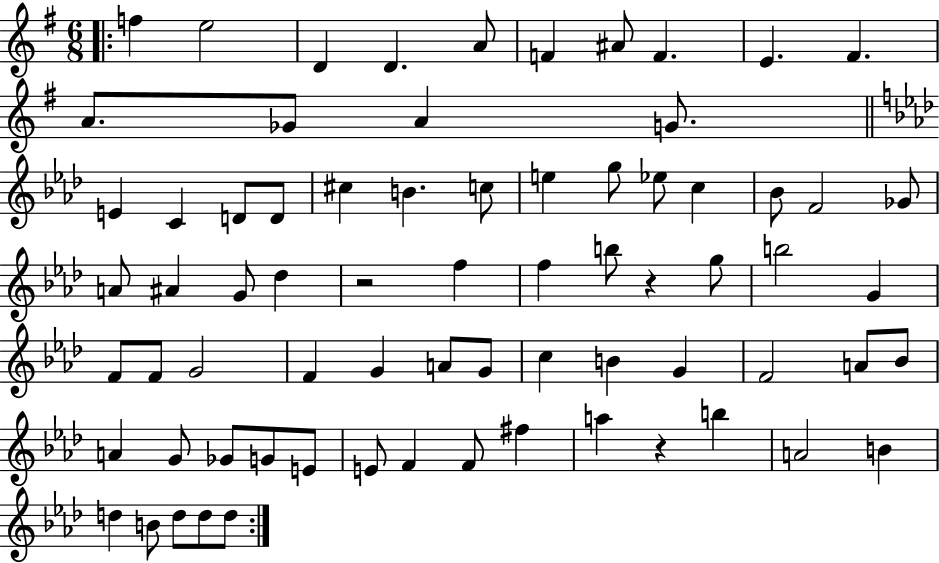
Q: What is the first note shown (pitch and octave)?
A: F5